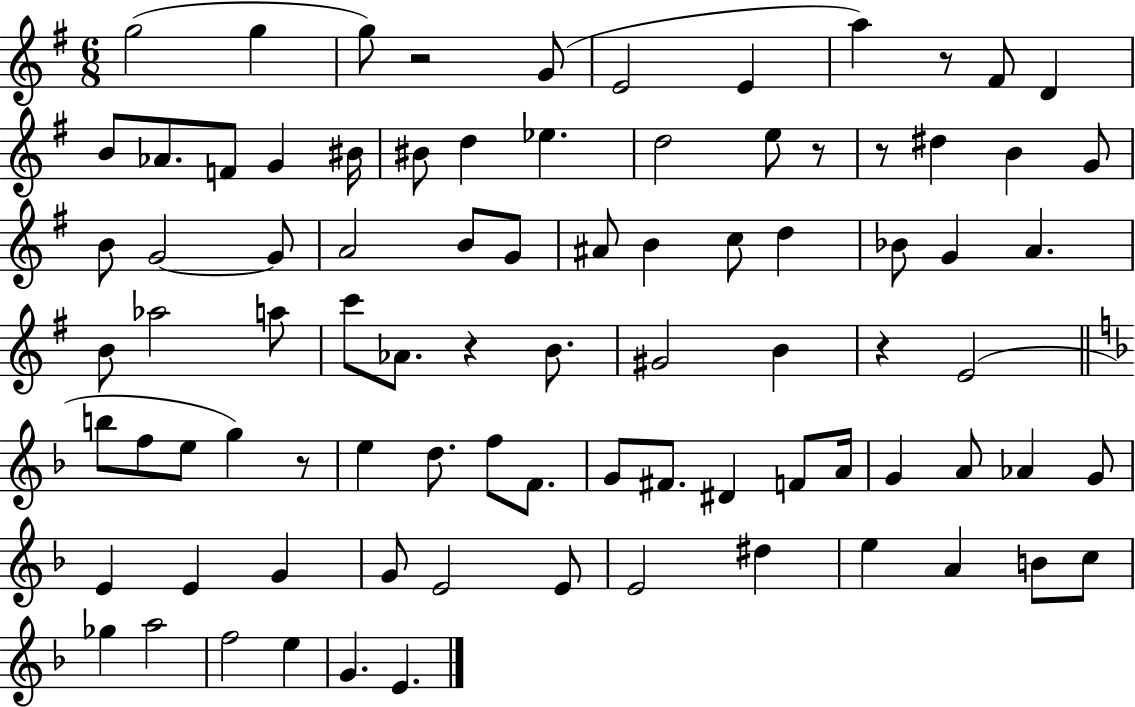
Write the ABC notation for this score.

X:1
T:
M:6/8
L:1/8
K:G
(g4 g2 | g) z4 (G | E4 E2 | a2) z F D2 |
B _A3/2 =F G2 ^B/2 | ^B d2 _e3 | d4 e z | z ^d2 B2 G |
B G4- G | A4 B G | ^A B2 c d2 | _B G2 A3 |
B _a4 =a | c' _A3/2 z2 B3/2 | ^G4 B2 | z2 (E4 ||
K:Dm
=b f e g2) z | e2 d3/2 f F3/2 | G ^F3/2 ^D2 =F A/2 | G2 A _A2 G |
E2 E2 G2 | G E4 E | E4 ^d2 | e2 A2 =B c |
_g2 a4 | f4 e2 | G3 E3 |]